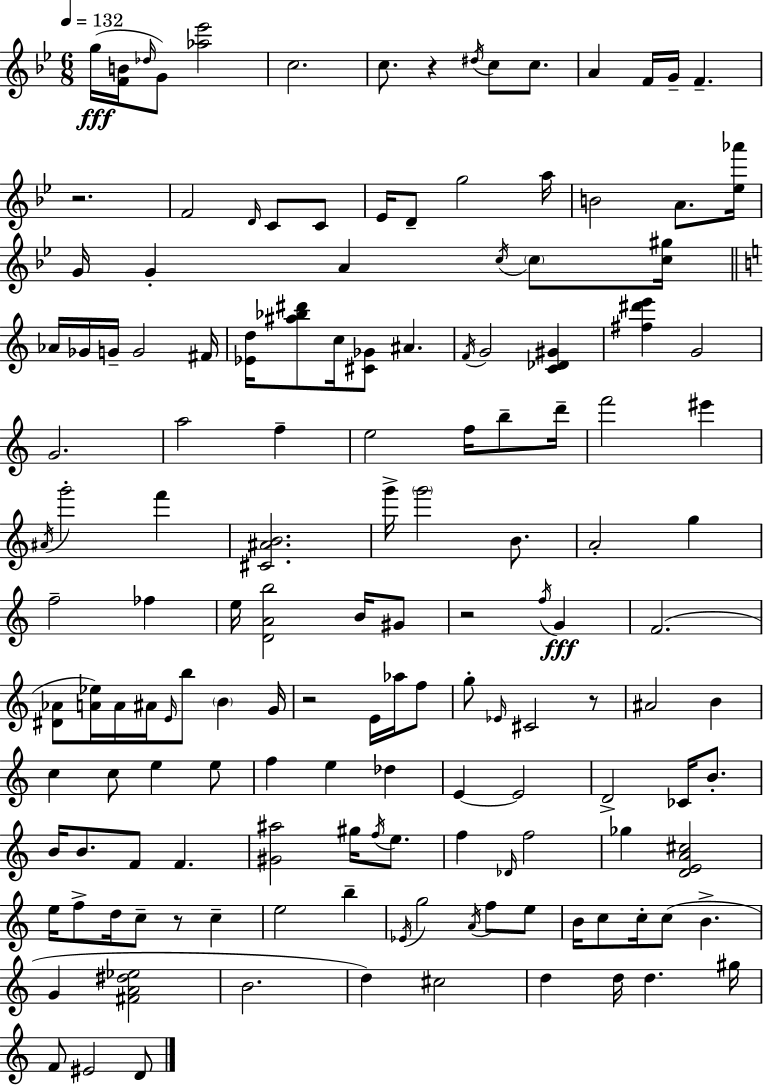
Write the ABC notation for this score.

X:1
T:
M:6/8
L:1/8
Q:1/4=132
K:Gm
(!fff!g/2 [F=B]/2 {_d/2} G) [_ae']4 | c6 | c3/2 z2 {/^d/2} c c3/2 | A2 F/2 !tenuto!G/2 !tenuto!F3 |
z6 | F4 {D/2} C C | E/2 !tenuto!D g4 a/2 | =B4 A3/2 [e_a']/2 |
G/2 .G2 A2 {/c/2} c [c^g]/2 ||
K:C
_A/2 _G/2 !tenuto!=G/2 =G4 ^F/2 | [_Ed]/2 [^a_b^d'] c/2 [^C_G] ^A3 | {/F/2} G4 [C_D^G]2 | [^f^d'e']2 G4 |
G6 | a4 !tenuto!f2 | e4 f/2 !tenuto!b !tenuto!d'/2 | f'4 ^e'2 |
{/^A/2} .g'4 f'2 | [^C^AB]6 | !accent!g'/2 g'4 B3/2 | .A4 g2 |
!tenuto!f4 _f2 | e/2 [DAb]4 B/2 ^G | z4 {/f/2} !fff!G2 | (F6 |
[^D_A] [=A_e]/2) =A/2 ^A/2 {=E/2} b B2 G/2 | z4 E/2 _a/2 f | .g {_E/2} ^C4 z | ^A4 B2 |
c2 c e2 e | f2 e2 _d2 | E2- E4 | !accent!D4 _C/2 .B3/2 |
B/2 B3/2 F F3 | [^G^a]4 ^g/2 {/f/2} e3/2 | f2 {_D/2} f4 | _g2 [DEA^c]4 |
e/2 !accent!f d/2 !tenuto!c z !tenuto!c2 | e4 !tenuto!b2 | {/_E/2} g4 {/A/2} f =e | B/2 c .c/2 (c !accent!B3 |
G2 [^FA^d_e]4 | B6 | d2) ^c4 | d2 d/2 d3 ^g/2 |
F ^E4 D |]